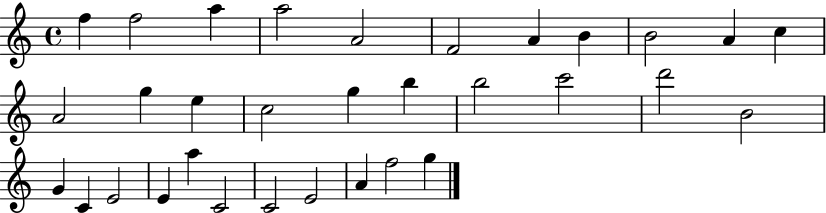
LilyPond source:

{
  \clef treble
  \time 4/4
  \defaultTimeSignature
  \key c \major
  f''4 f''2 a''4 | a''2 a'2 | f'2 a'4 b'4 | b'2 a'4 c''4 | \break a'2 g''4 e''4 | c''2 g''4 b''4 | b''2 c'''2 | d'''2 b'2 | \break g'4 c'4 e'2 | e'4 a''4 c'2 | c'2 e'2 | a'4 f''2 g''4 | \break \bar "|."
}